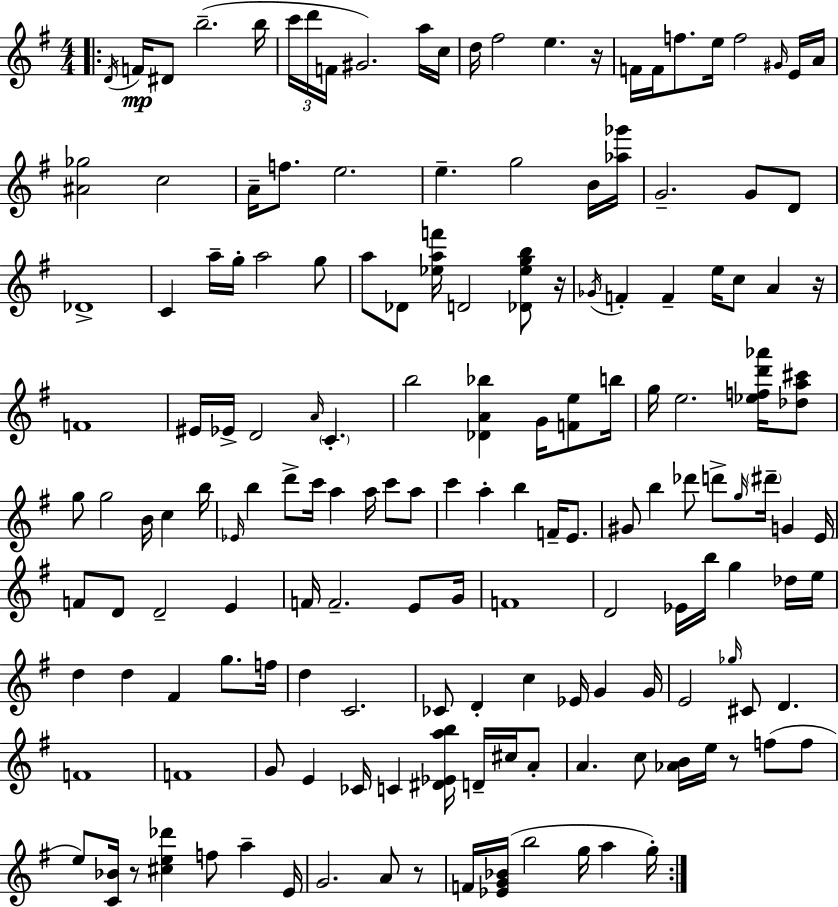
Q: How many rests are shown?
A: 6